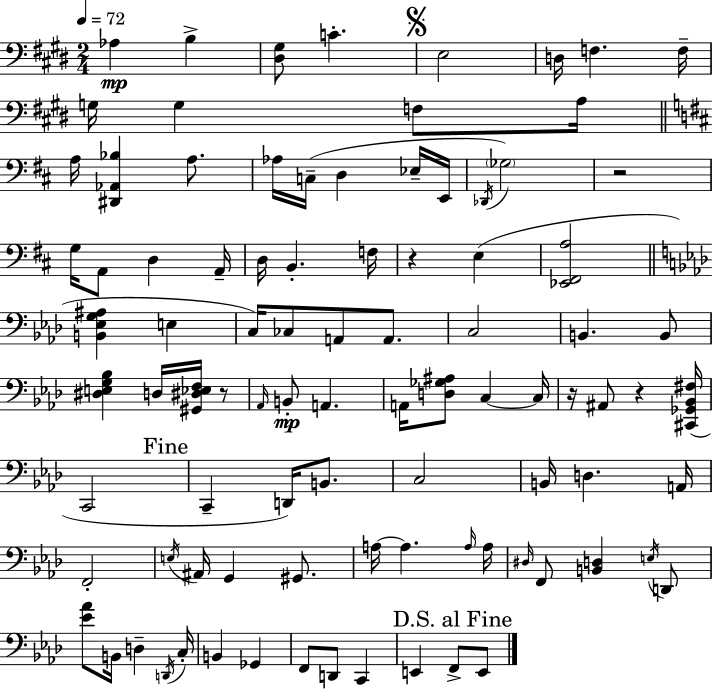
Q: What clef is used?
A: bass